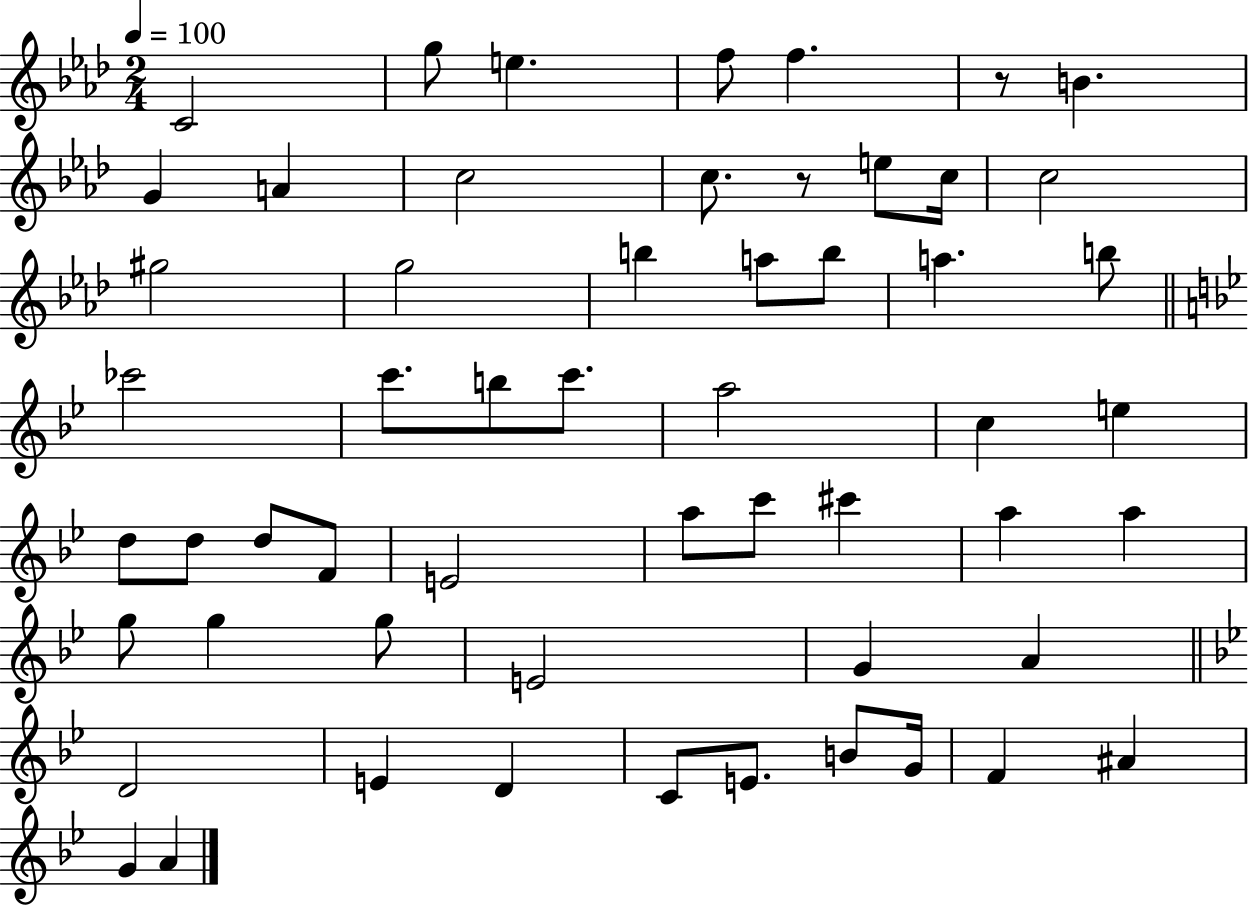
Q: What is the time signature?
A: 2/4